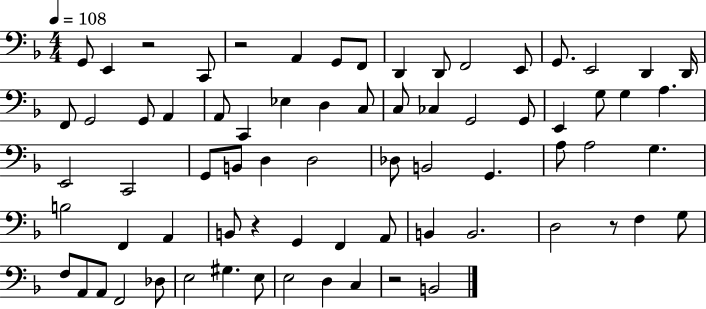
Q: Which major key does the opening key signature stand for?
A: F major